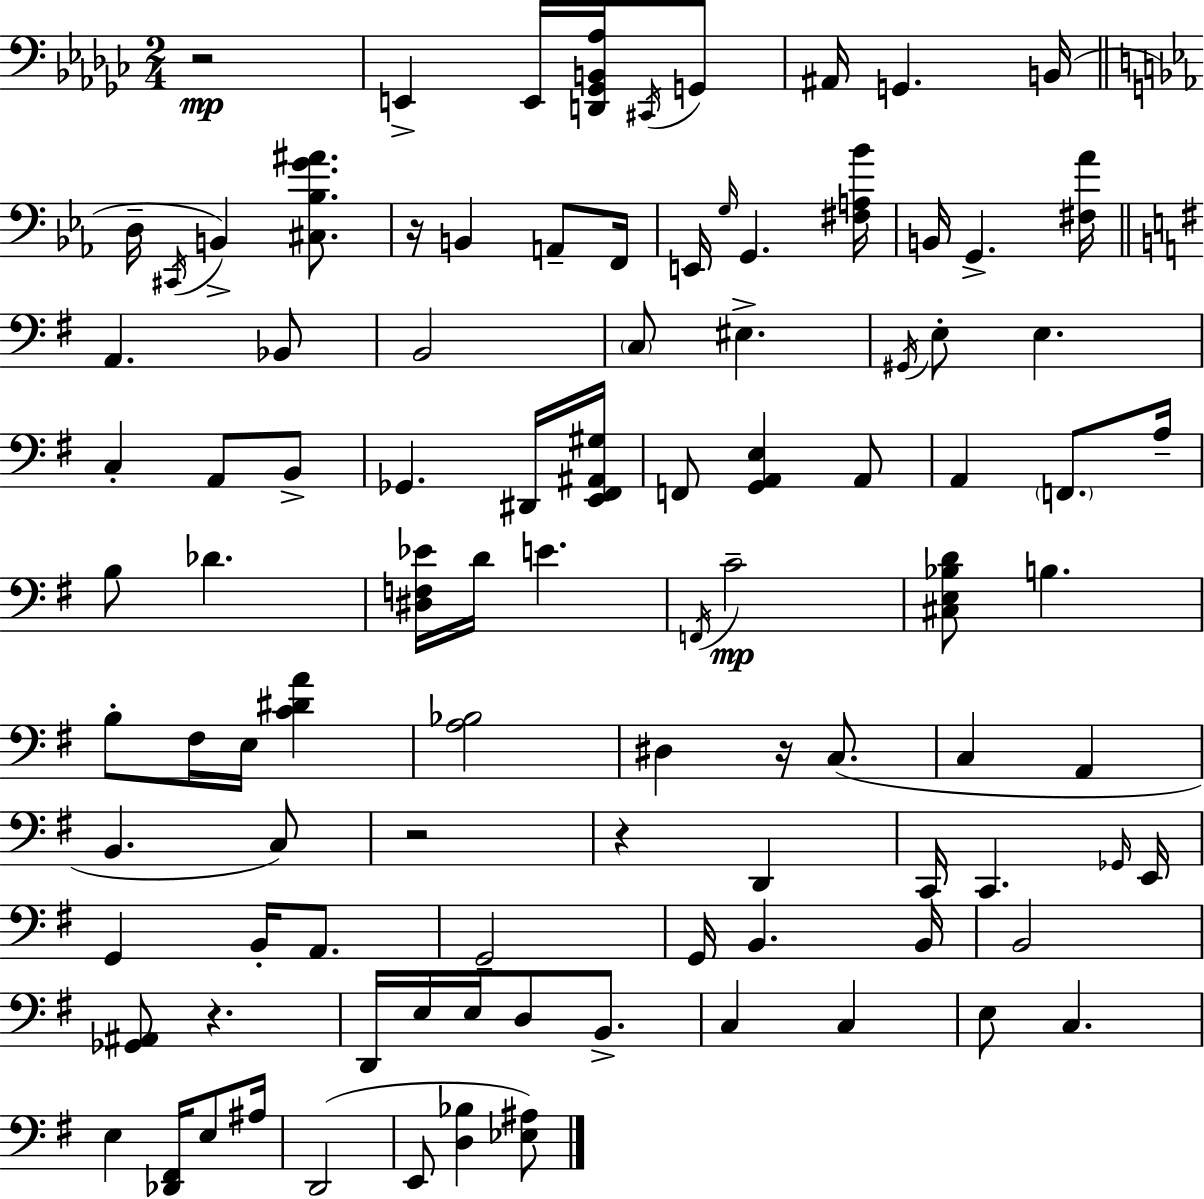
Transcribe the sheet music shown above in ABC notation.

X:1
T:
M:2/4
L:1/8
K:Ebm clef=bass
!mp!z4 | !accent!=E,,2 =E,,/2 [=D,,G,,=B,,A,]/2 {/^C,,/2} =G,, | ^A,,/2 =G,,3 (=B,,/2 ||
K:Eb clef=bass
!tenuto!D,/2 {/^C,,/2} !accent!=B,,2) [^C,_B,G^A]3/2 | z/2 =B,,2 !tenuto!=A,, F,,/2 | =E,,/2 {G,/2} G,,3 [^F,=A,B]/2 | =B,,/2 !accent!G,,3 [^F,A]/2 ||
K:G clef=bass
A,,3 _B,, | B,,4 | C, !accent!^E,3 | {/^G,,/2} .E, E,3 |
.C,2 A,, !accent!B,, | _G,,3 ^D,,/2 [E,,F,,^A,,^G,]/2 | =F,, [G,,A,,E,]2 A,, | A,,2 =F,,3/2 !tenuto!A,/2 |
B, _D3 | [^D,=F,_E]/2 =D/2 =E3 | {/=F,,/2} !mp!!tenuto!C4 | [^C,E,_B,D] =B,3 |
.B, F,/2 E,/2 [C^DA]2 | [A,_B,]4 | ^D,2 z/2 (C,3/2 | C,2 A,,2 |
B,,3 C,) | z4 | z2 D,,2 | C,,/2 C,,3 {_G,,/2} E,,/2 |
G,,2 .B,,/2 A,,3/2 | !tenuto!G,,4 | G,,/2 B,,3 B,,/2 | B,,4 |
[_G,,^A,,] z3 | D,,/2 E,/2 E,/2 D, !accent!B,,3/2 | C,2 C,2 | E, C,3 |
E,2 [_D,,F,,]/2 E, ^A,/2 | (D,,4 | E,, [D,_B,]2 [_E,^A,]) |]